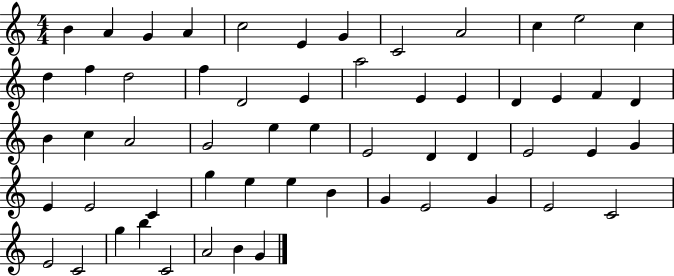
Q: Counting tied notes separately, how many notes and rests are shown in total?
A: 57